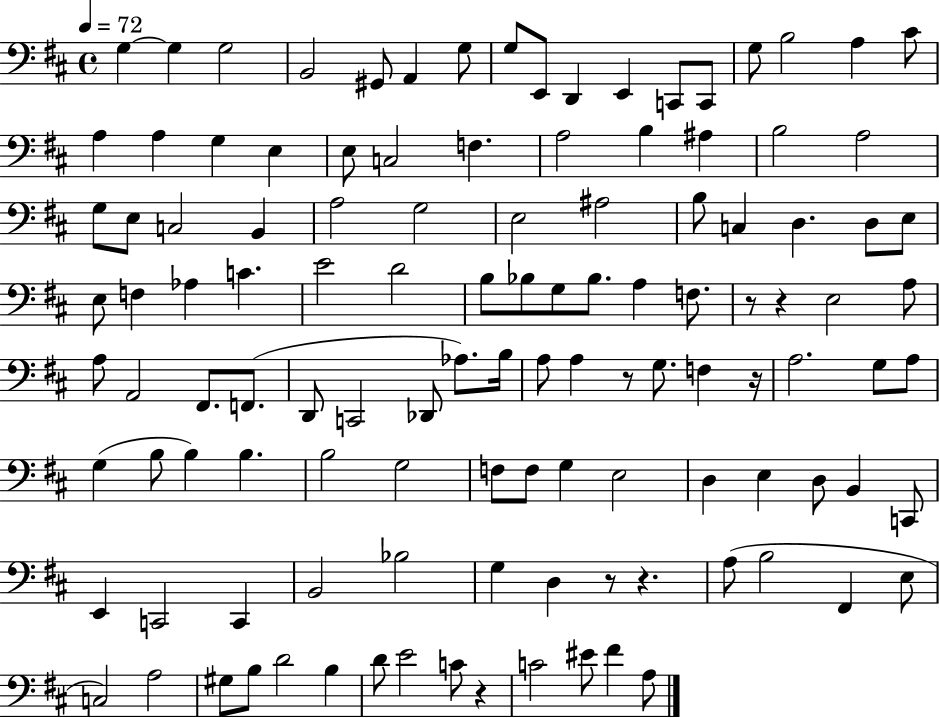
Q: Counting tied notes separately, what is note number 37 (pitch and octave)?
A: A#3